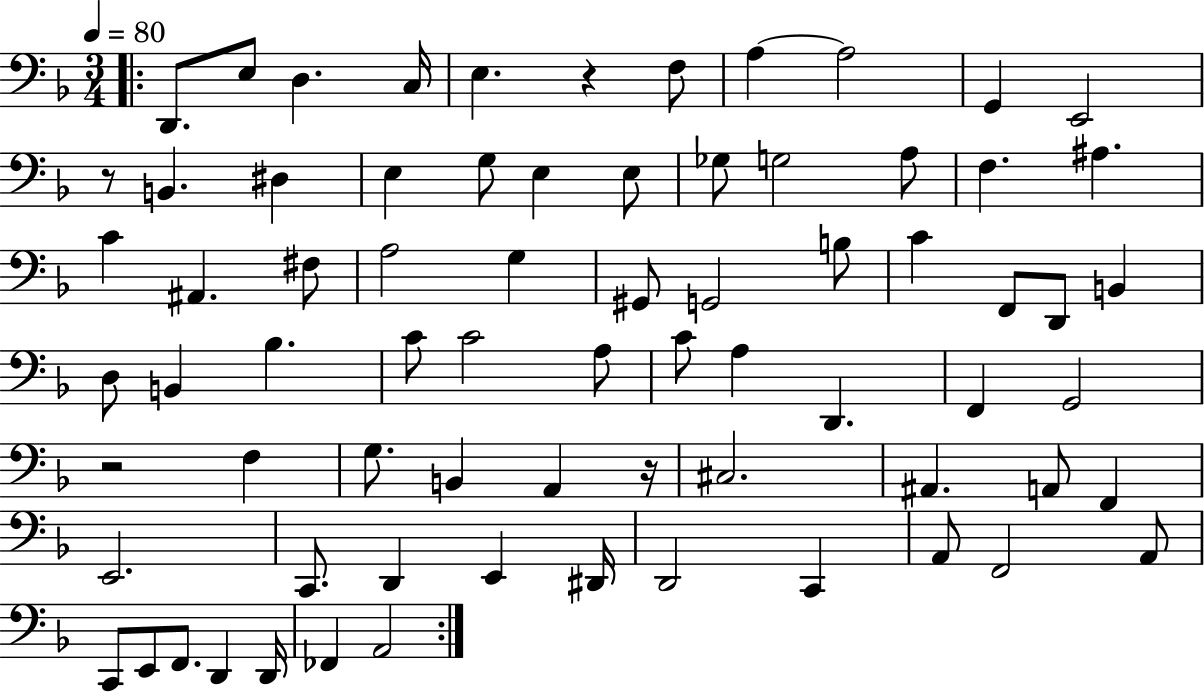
D2/e. E3/e D3/q. C3/s E3/q. R/q F3/e A3/q A3/h G2/q E2/h R/e B2/q. D#3/q E3/q G3/e E3/q E3/e Gb3/e G3/h A3/e F3/q. A#3/q. C4/q A#2/q. F#3/e A3/h G3/q G#2/e G2/h B3/e C4/q F2/e D2/e B2/q D3/e B2/q Bb3/q. C4/e C4/h A3/e C4/e A3/q D2/q. F2/q G2/h R/h F3/q G3/e. B2/q A2/q R/s C#3/h. A#2/q. A2/e F2/q E2/h. C2/e. D2/q E2/q D#2/s D2/h C2/q A2/e F2/h A2/e C2/e E2/e F2/e. D2/q D2/s Fb2/q A2/h